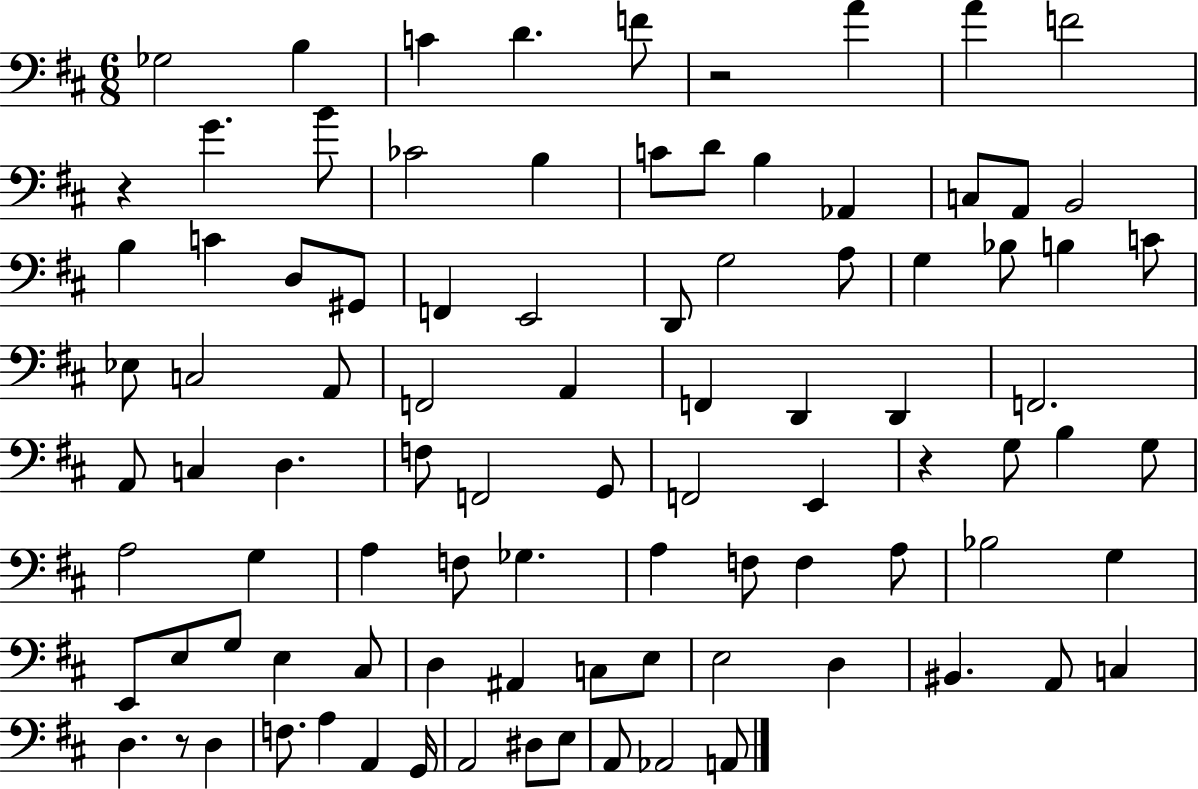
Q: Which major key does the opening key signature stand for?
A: D major